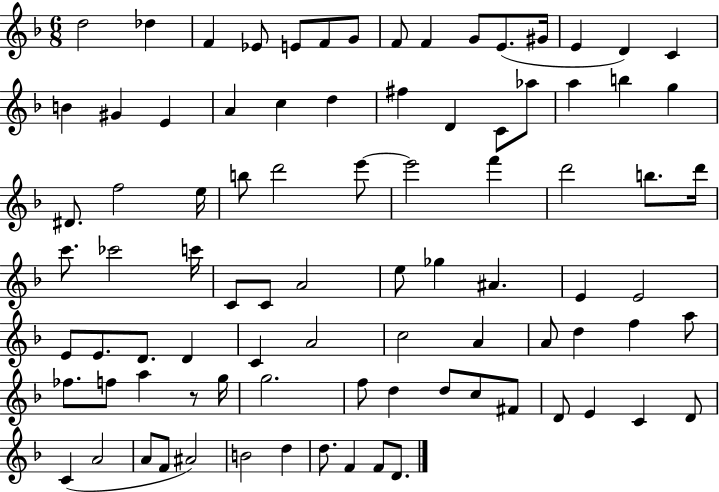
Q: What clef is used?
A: treble